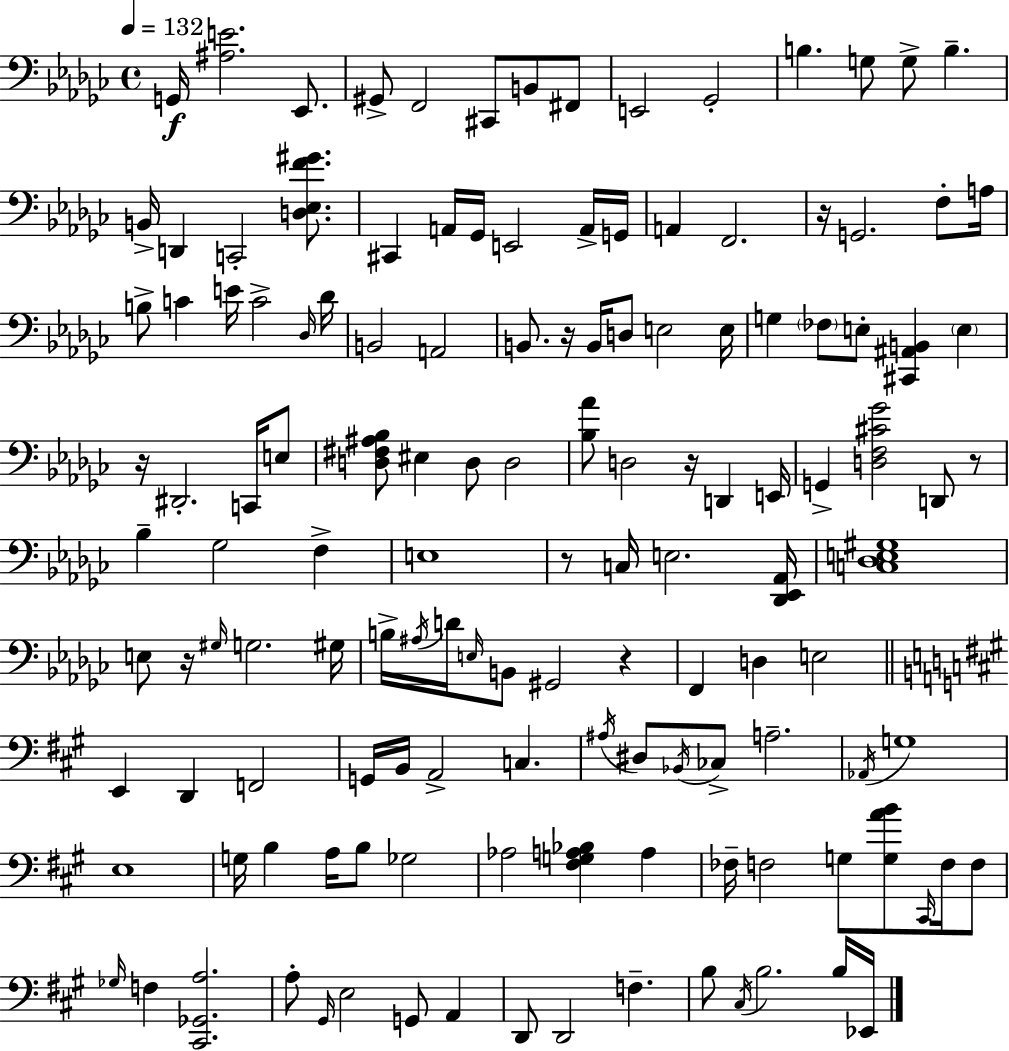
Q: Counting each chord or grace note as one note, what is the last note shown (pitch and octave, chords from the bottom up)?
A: Eb2